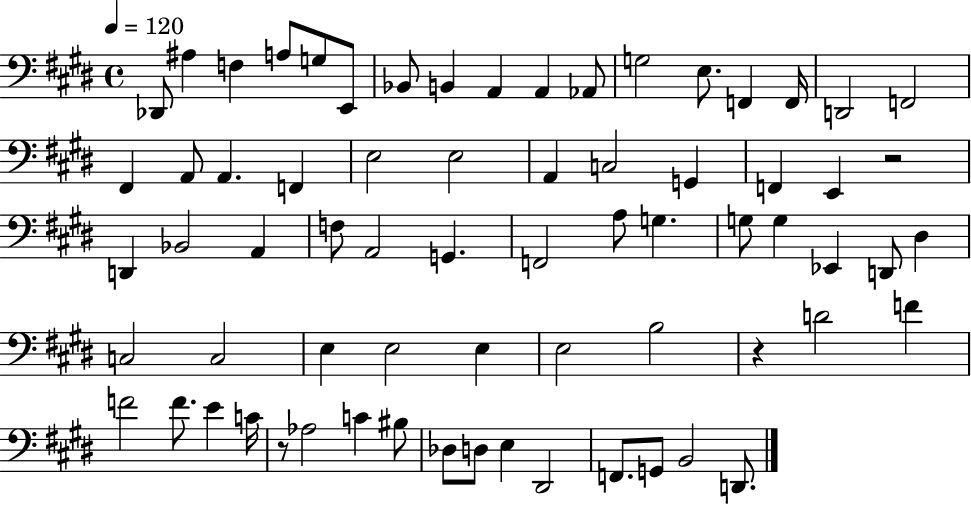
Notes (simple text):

Db2/e A#3/q F3/q A3/e G3/e E2/e Bb2/e B2/q A2/q A2/q Ab2/e G3/h E3/e. F2/q F2/s D2/h F2/h F#2/q A2/e A2/q. F2/q E3/h E3/h A2/q C3/h G2/q F2/q E2/q R/h D2/q Bb2/h A2/q F3/e A2/h G2/q. F2/h A3/e G3/q. G3/e G3/q Eb2/q D2/e D#3/q C3/h C3/h E3/q E3/h E3/q E3/h B3/h R/q D4/h F4/q F4/h F4/e. E4/q C4/s R/e Ab3/h C4/q B#3/e Db3/e D3/e E3/q D#2/h F2/e. G2/e B2/h D2/e.